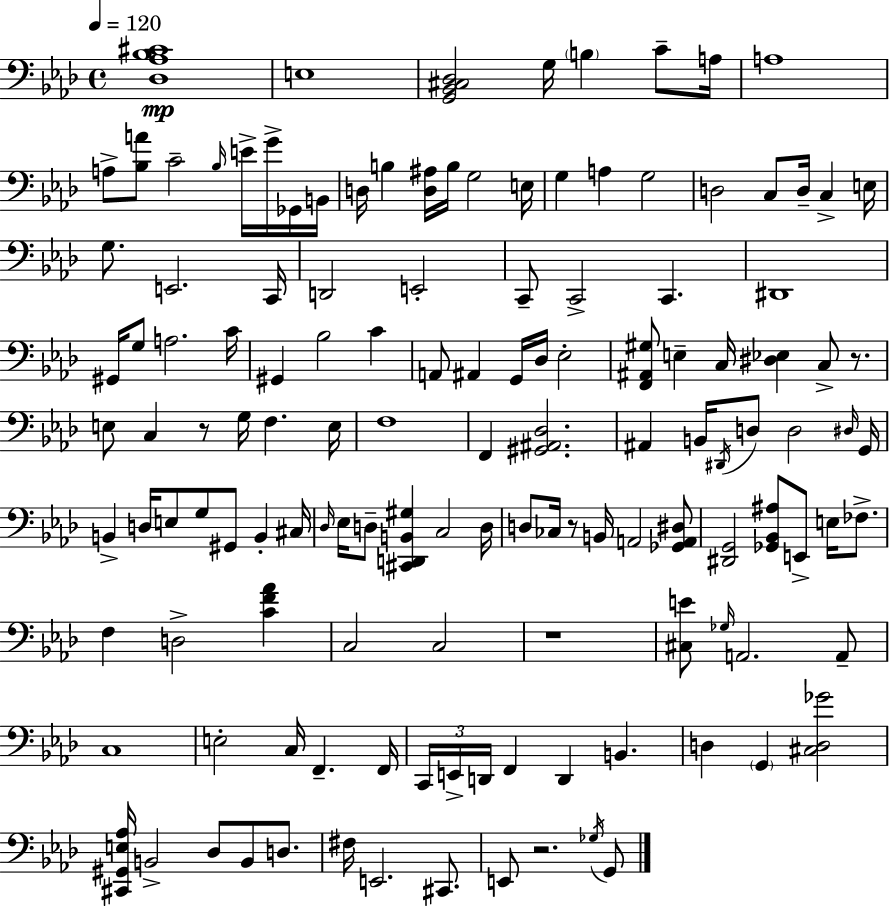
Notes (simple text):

[Db3,Ab3,Bb3,C#4]/w E3/w [G2,Bb2,C#3,Db3]/h G3/s B3/q C4/e A3/s A3/w A3/e [Bb3,A4]/e C4/h {Bb3/s} E4/s G4/s Gb2/s B2/s D3/s B3/q [D3,A#3]/s B3/s G3/h E3/s G3/q A3/q G3/h D3/h C3/e D3/s C3/q E3/s G3/e. E2/h. C2/s D2/h E2/h C2/e C2/h C2/q. D#2/w G#2/s G3/e A3/h. C4/s G#2/q Bb3/h C4/q A2/e A#2/q G2/s Db3/s Eb3/h [F2,A#2,G#3]/e E3/q C3/s [D#3,Eb3]/q C3/e R/e. E3/e C3/q R/e G3/s F3/q. E3/s F3/w F2/q [G#2,A#2,Db3]/h. A#2/q B2/s {D#2/s} D3/e D3/h {D#3/s} G2/s B2/q D3/s E3/e G3/e G#2/e B2/q C#3/s {Db3/s} Eb3/s D3/e [C#2,D2,B2,G#3]/q C3/h D3/s D3/e Cb3/s R/e B2/s A2/h [Gb2,A2,D#3]/e [D#2,G2]/h [Gb2,Bb2,A#3]/e E2/e E3/s Fb3/e. F3/q D3/h [C4,F4,Ab4]/q C3/h C3/h R/w [C#3,E4]/e {Gb3/s} A2/h. A2/e C3/w E3/h C3/s F2/q. F2/s 3(C2/s E2/s D2/s) F2/q D2/q B2/q. D3/q G2/q [C#3,D3,Gb4]/h [C#2,G#2,E3,Ab3]/s B2/h Db3/e B2/e D3/e. F#3/s E2/h. C#2/e. E2/e R/h. {Gb3/s} G2/e